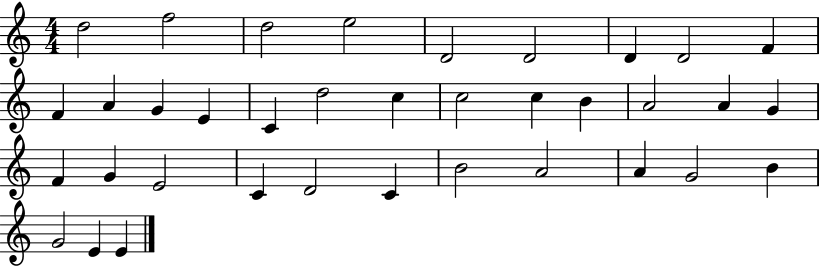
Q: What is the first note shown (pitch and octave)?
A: D5